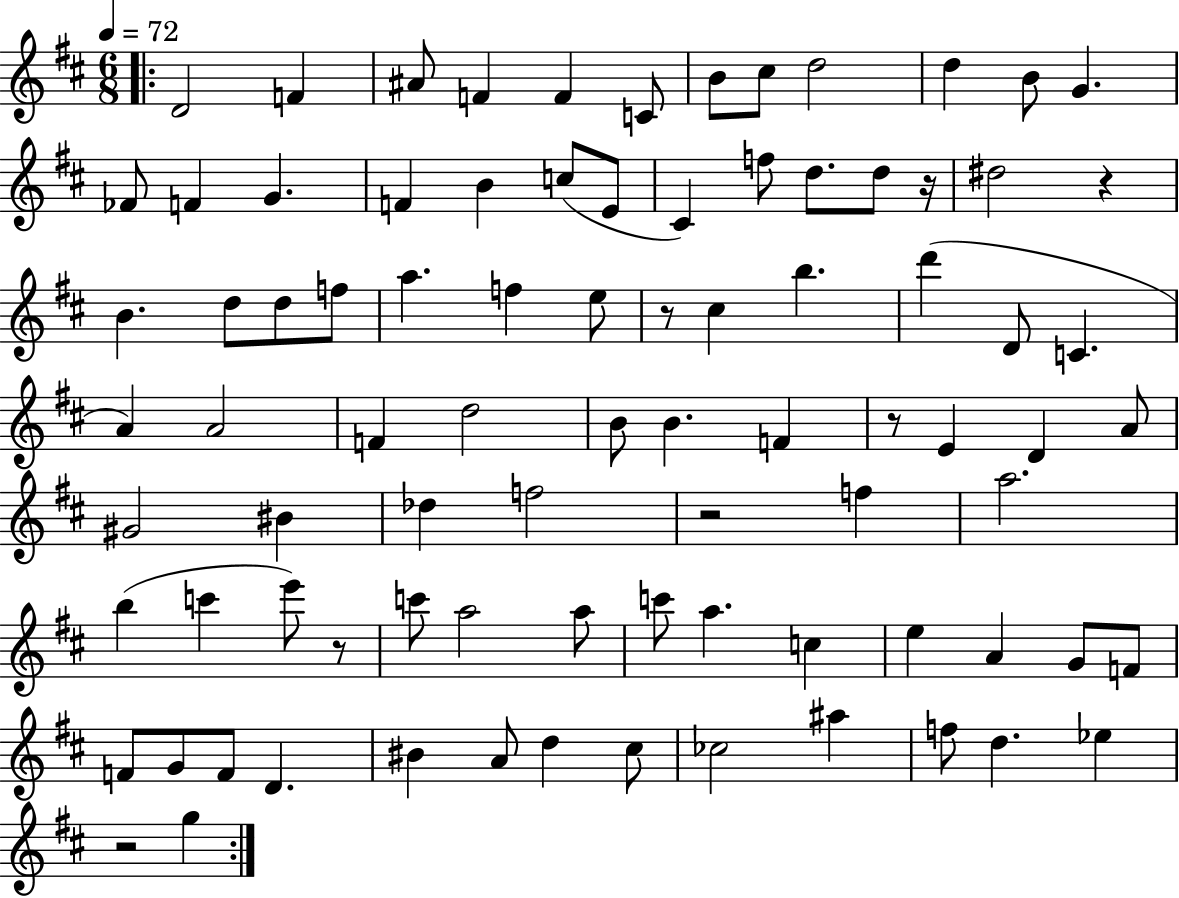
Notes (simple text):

D4/h F4/q A#4/e F4/q F4/q C4/e B4/e C#5/e D5/h D5/q B4/e G4/q. Fb4/e F4/q G4/q. F4/q B4/q C5/e E4/e C#4/q F5/e D5/e. D5/e R/s D#5/h R/q B4/q. D5/e D5/e F5/e A5/q. F5/q E5/e R/e C#5/q B5/q. D6/q D4/e C4/q. A4/q A4/h F4/q D5/h B4/e B4/q. F4/q R/e E4/q D4/q A4/e G#4/h B#4/q Db5/q F5/h R/h F5/q A5/h. B5/q C6/q E6/e R/e C6/e A5/h A5/e C6/e A5/q. C5/q E5/q A4/q G4/e F4/e F4/e G4/e F4/e D4/q. B#4/q A4/e D5/q C#5/e Cb5/h A#5/q F5/e D5/q. Eb5/q R/h G5/q